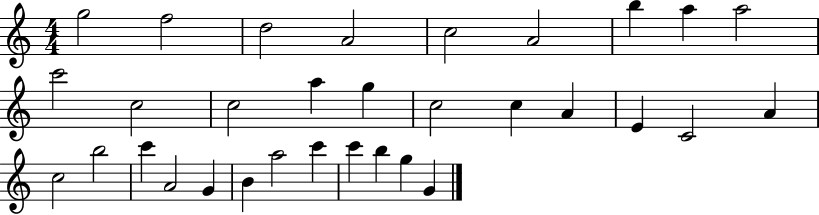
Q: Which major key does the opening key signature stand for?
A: C major